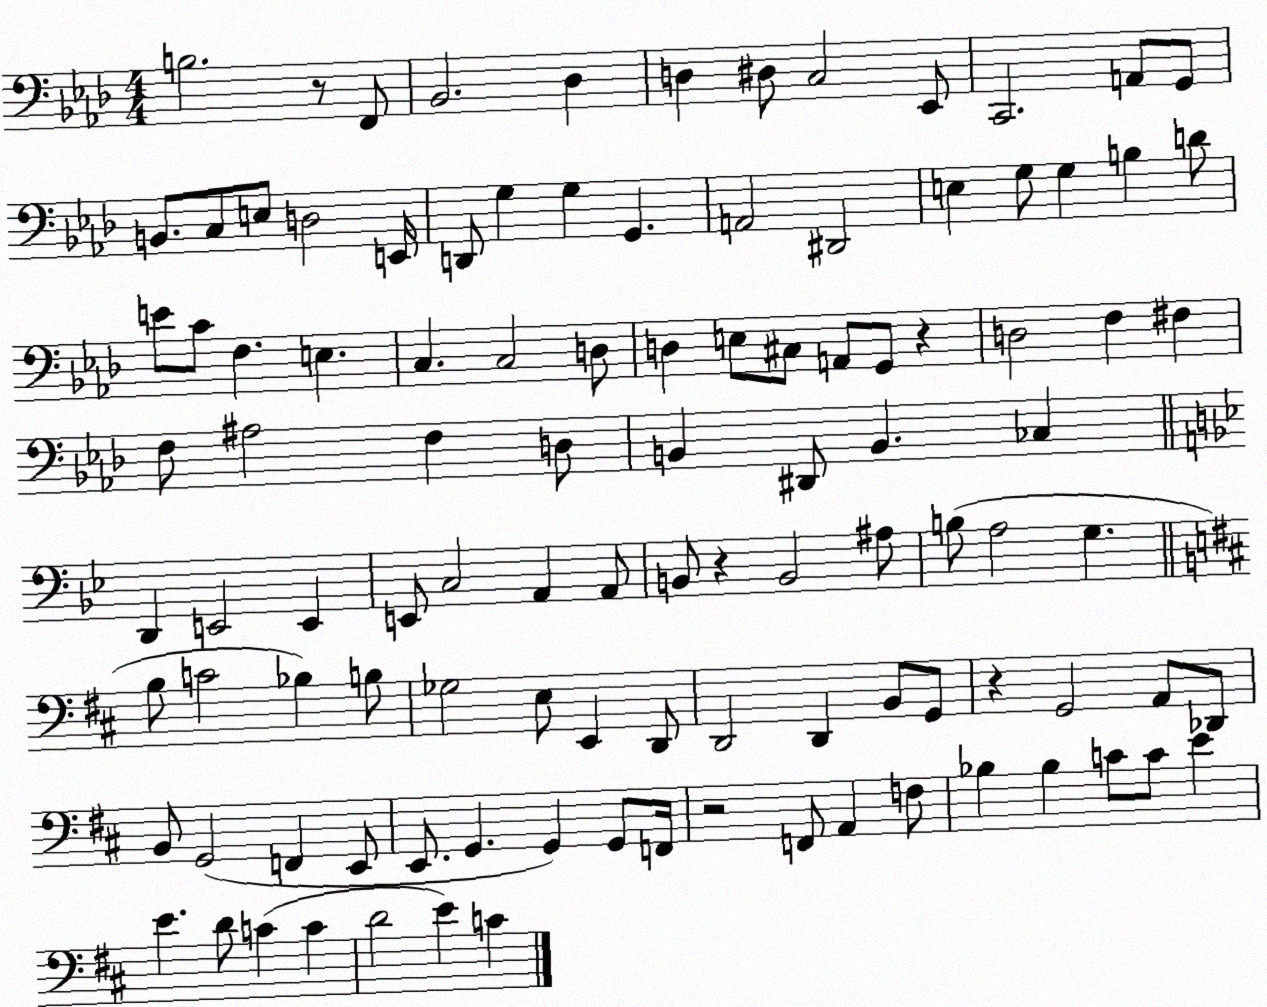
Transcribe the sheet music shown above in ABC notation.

X:1
T:
M:4/4
L:1/8
K:Ab clef=bass
=B,6 z F,, | B,,6 D,2 | =D,2 ^D, C,4 E,, | C,,6 =A,, G,, |
=B,,3/2 C, =E, =D,4 =E,,/2 | =D,, G,2 G,2 G,,3 | =A,,4 ^D,,4 | =E,2 G, G,2 =B,2 =D |
=E C F,3 =E,3 | C,3 C,4 =D, | =D,2 =E, ^C, =A,, G,, z2 | =D,4 F,2 ^F,2 |
F, ^A,4 F,2 =D, | =B,,2 ^D,, =B,,3 _C,2 ||
K:Bb clef=bass
D,,2 =E,,4 =E,,2 | =E,, C,4 A,,2 A,, | =B,, z2 =B,,4 ^A, | (=B, A,4 G,3 ||
K:Bm clef=bass
B, =C4 _B,2) =B, | _G,4 E, E,,2 D,, | D,,4 D,,2 B,, G,, | z2 G,,4 A,, _D,, |
B,, (G,,4 =F,,2 E,, | E,,3/2 G,,3 G,,2) G,, =F,,/2 | z4 =F,, A,,2 =F, | _B,2 _B,2 =C =C E2 |
E3 D (=C2 =C2 | D4 E2) =C2 |]